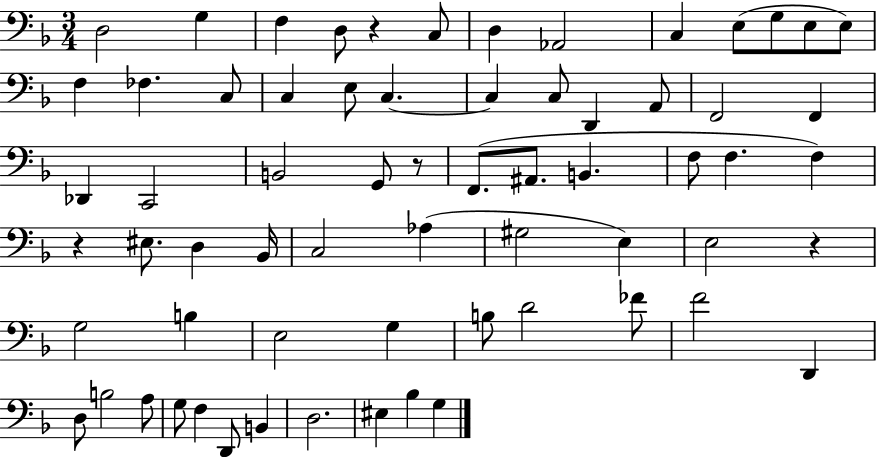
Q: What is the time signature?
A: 3/4